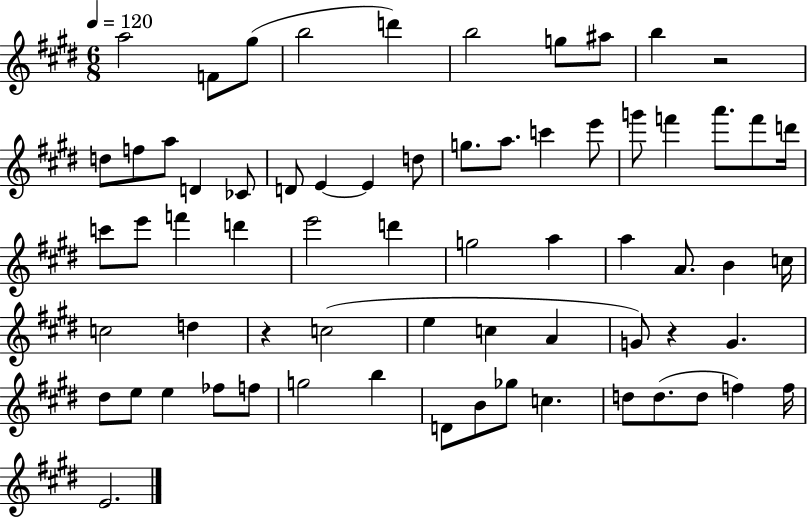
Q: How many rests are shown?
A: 3